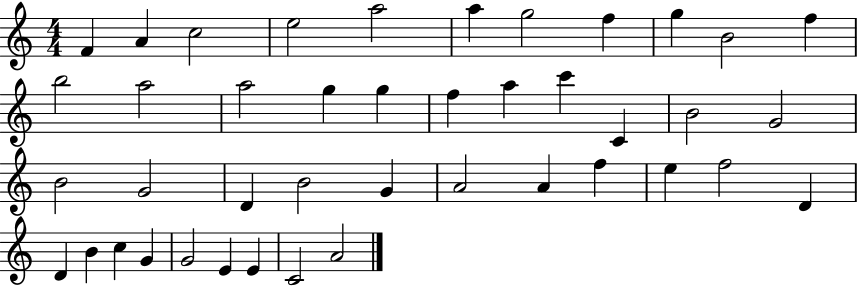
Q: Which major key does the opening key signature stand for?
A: C major